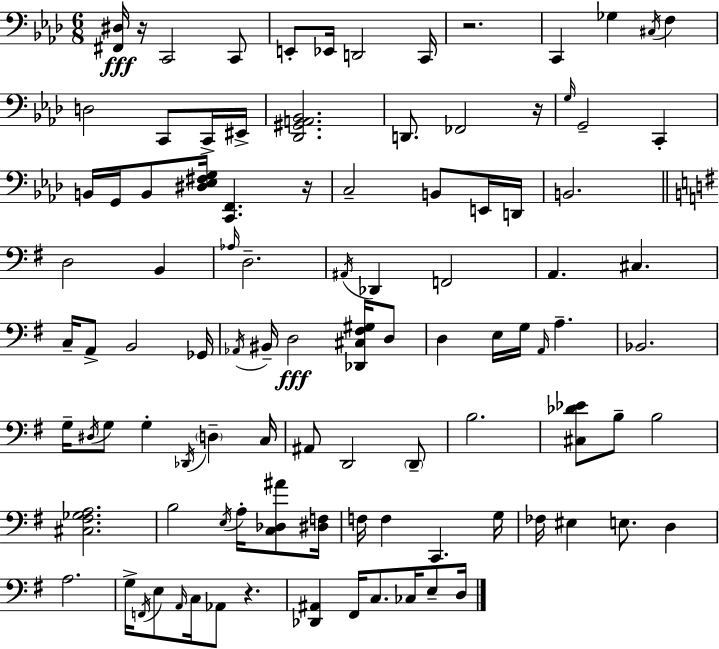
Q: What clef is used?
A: bass